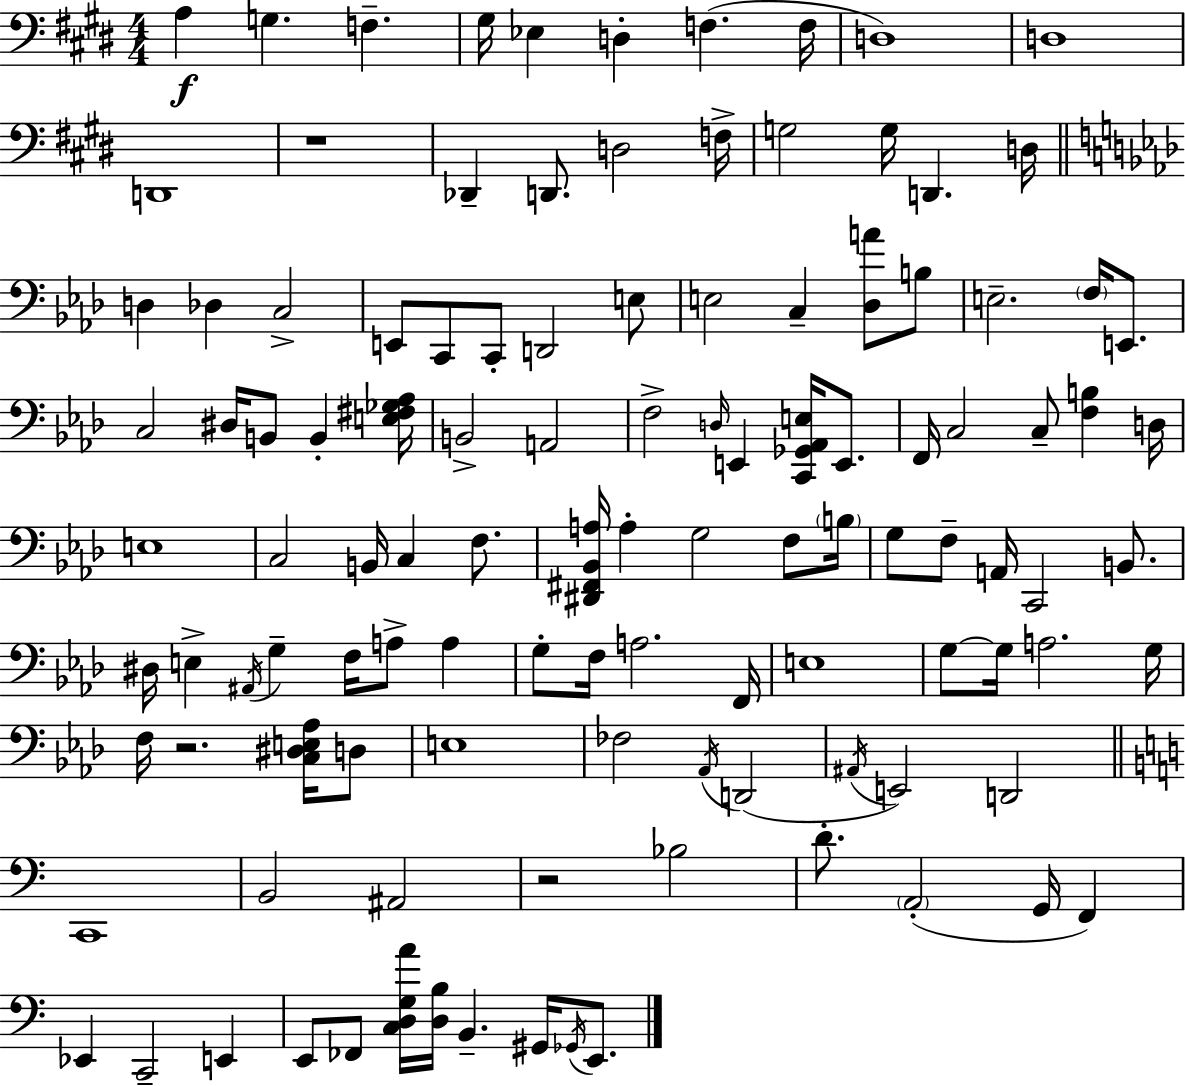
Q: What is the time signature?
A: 4/4